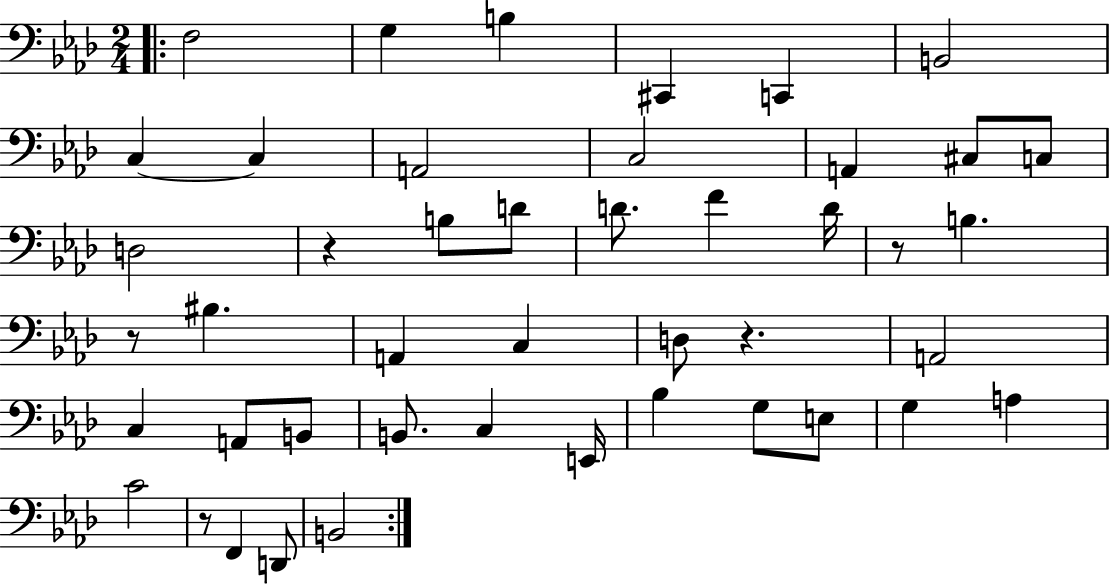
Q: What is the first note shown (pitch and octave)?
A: F3